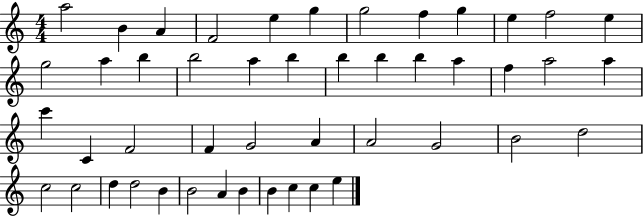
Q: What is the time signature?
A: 4/4